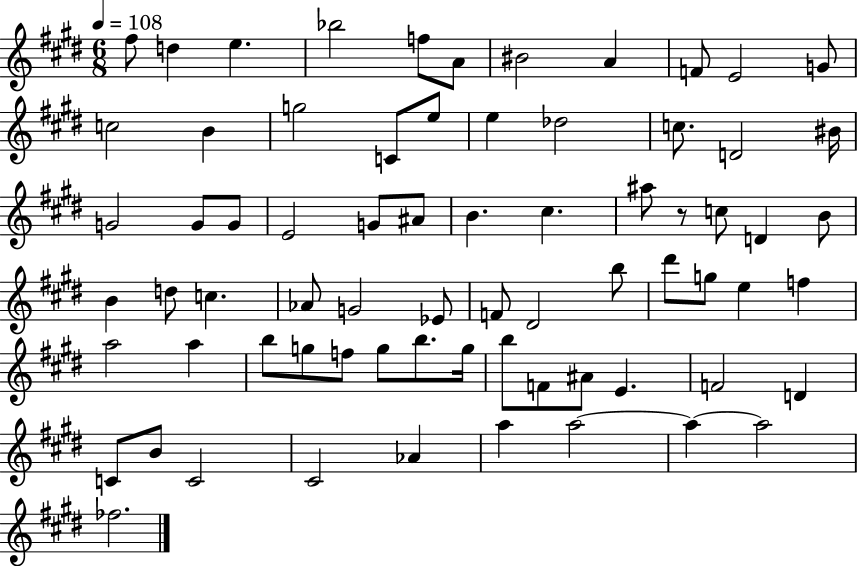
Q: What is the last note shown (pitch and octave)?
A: Fb5